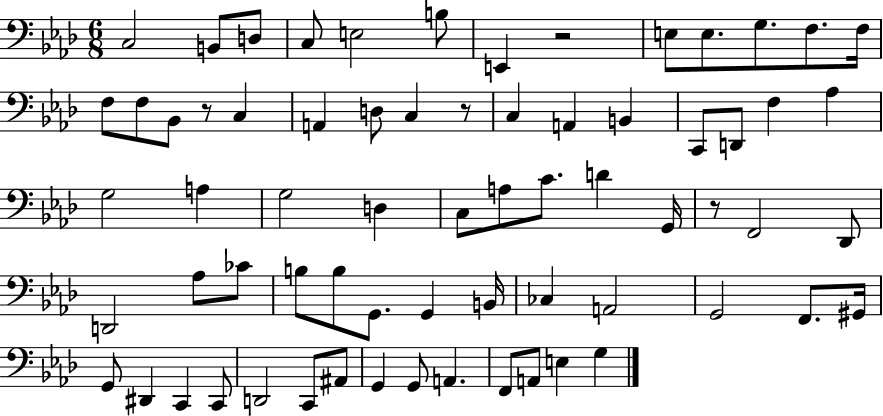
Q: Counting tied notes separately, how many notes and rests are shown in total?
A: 68